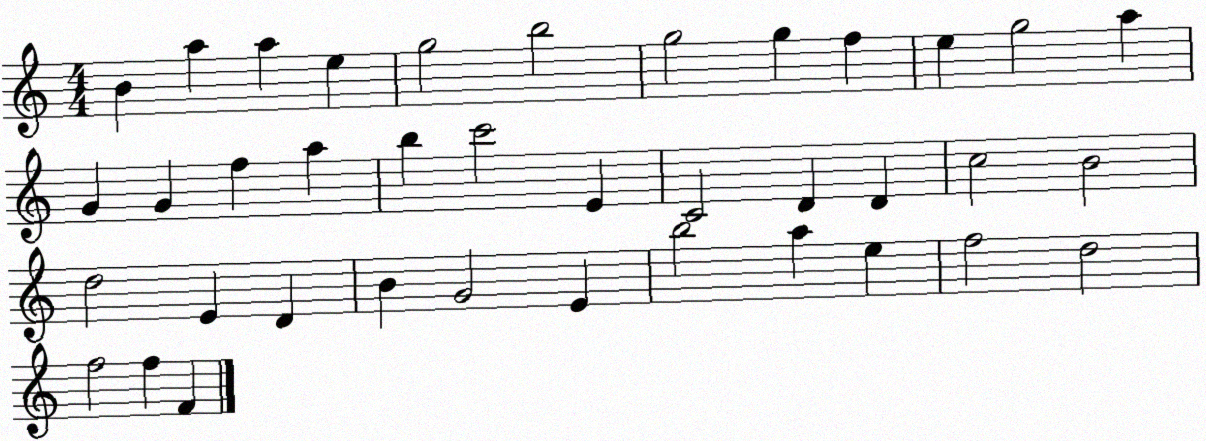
X:1
T:
M:4/4
L:1/8
K:C
B2 a2 a2 e2 | g4 b4 | g4 g2 f2 | e2 g4 a2 |
G2 G2 f2 a2 | b2 c'4 E2 | C4 D2 D2 | c4 B4 |
d4 E2 D2 | B2 G4 E2 | b4 a2 e2 | f4 d4 |
f4 f2 F2 |]